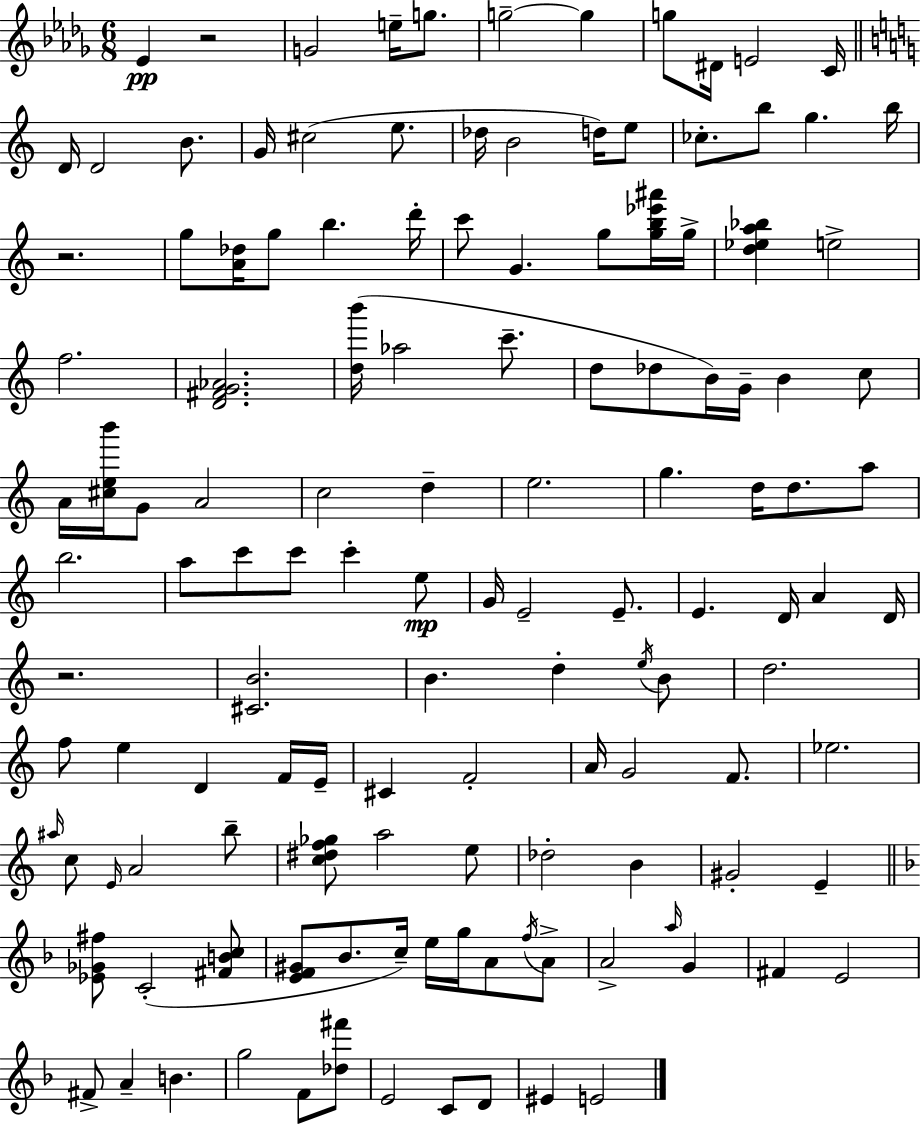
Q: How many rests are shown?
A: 3